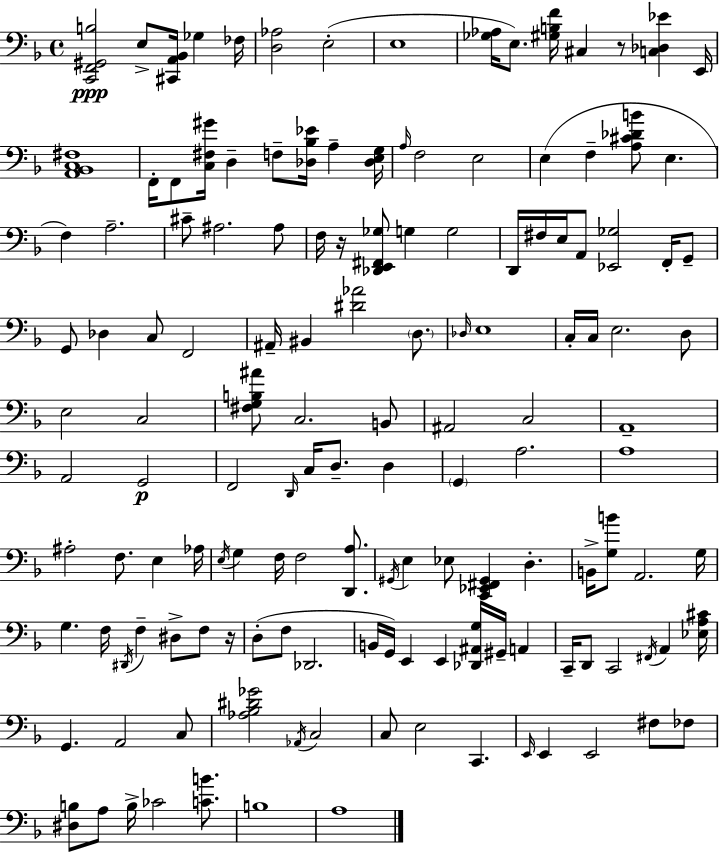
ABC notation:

X:1
T:
M:C
L:1/8
K:F clef=bass
!ppp![C,,F,,^G,,=B,]4 !accent!E, [^C,,A,,_B,,]/2 _G,2 _F,/2 | [D,_A,]4 (.E,4 | E,8 | [_G,_A,]/2 E,3/2) [^G,=B,F]/2 ^C,2 z [=C,_D,_E]2 =E,,/2 |
[A,,B,,C,^F,]8 | .F,,/2 F,, [C,^F,^G]/2 !tenuto!D,2 !tenuto!=F, [_D,B,_E]/2 !tenuto!A,2 [_D,=E,=G,]/2 | {A,/2} F,4 E,4 | (E,2 !tenuto!F,2 [A,^C_D=B] E,3 |
F,2) !tenuto!A,6 | !tenuto!^C ^A,6 ^A, | F,/2 z/2 [_D,,E,,^F,,_G,] =G,2 =G,4 | D,,/2 ^F,/2 E,/2 A,, [_E,,_G,]4 .=F,,/2 !tenuto!=G,, |
G,, _D,2 C, F,,4 | !tenuto!^A,,/2 ^B,,2 [^D_A]4 =D,3/2 | {_D,/2} E,8 | .C,/2 C,/2 E,6 D, |
E,4 C,4 | [^F,G,=B,^A] C,6 =B,, | ^A,,4 C,4 | !tenuto!A,,8 |
A,,4 !p!G,,4 | F,,4 {D,,/2} C,/2 !tenuto!D,3/2 D,2 | G,,2 A,6 | A,8 |
.^A,4 F,3/2 E,2 _A,/2 | {/E,/2} G,2 F,/2 F,4 [D,,A,]3/2 | {/^G,,/2} E,2 _E, [C,,_E,,^F,,^G,,]2 .D,3 | !accent!=B,,/2 [G,=B] A,,6 G,/2 |
G,3 F,/2 {/^D,,/2} !tenuto!F,2 !accent!^D, F, z/2 | (.D, F, _D,,6 | =B,,/2 G,,/2) E,,2 E,,2 [_D,,^A,,G,]/2 !tenuto!^G,,/2 =A,,2 | !tenuto!C,,/2 D,, C,,4 {/^F,,/2} A,,2 [_E,A,^C]/2 |
G,,3 A,,4 C, | [_A,B,^D_G]4 {/_A,,/2} C,4 | C, E,4 C,,3 | {E,,/2} E,,2 E,,4 ^F, _F, |
[^D,=B,] A, !accent!=B,/2 _C4 [=C=B]3/2 | =B,8 | A,8 |]